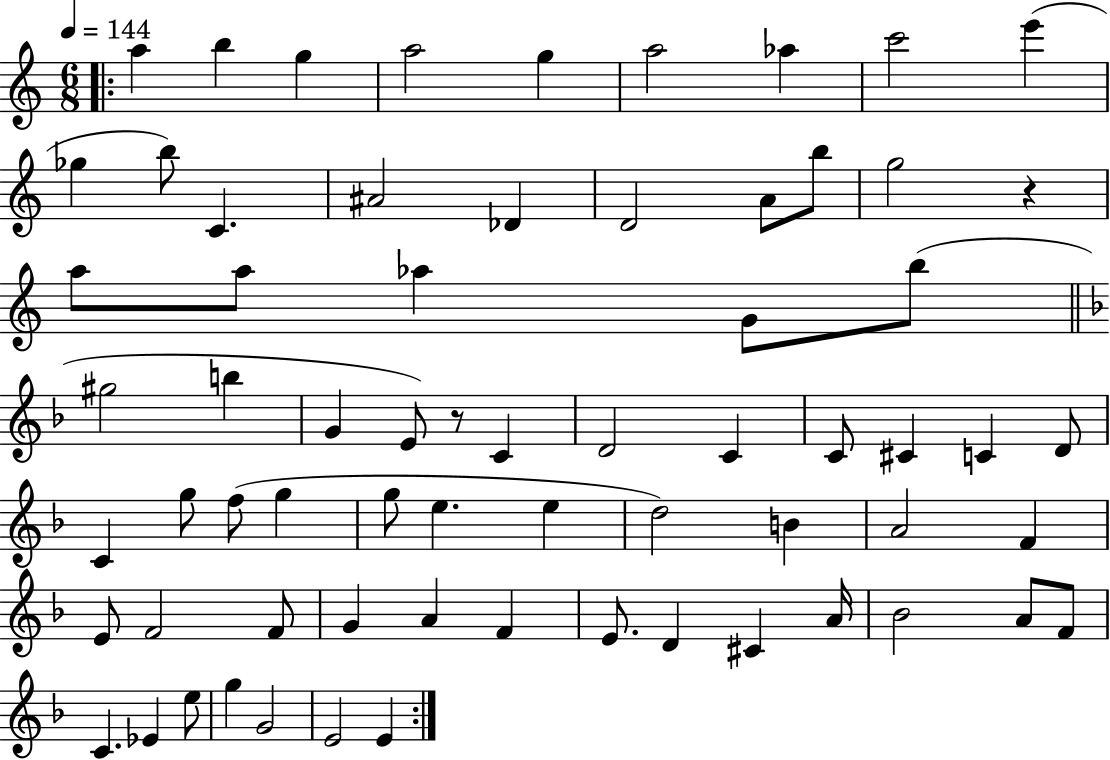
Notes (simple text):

A5/q B5/q G5/q A5/h G5/q A5/h Ab5/q C6/h E6/q Gb5/q B5/e C4/q. A#4/h Db4/q D4/h A4/e B5/e G5/h R/q A5/e A5/e Ab5/q G4/e B5/e G#5/h B5/q G4/q E4/e R/e C4/q D4/h C4/q C4/e C#4/q C4/q D4/e C4/q G5/e F5/e G5/q G5/e E5/q. E5/q D5/h B4/q A4/h F4/q E4/e F4/h F4/e G4/q A4/q F4/q E4/e. D4/q C#4/q A4/s Bb4/h A4/e F4/e C4/q. Eb4/q E5/e G5/q G4/h E4/h E4/q